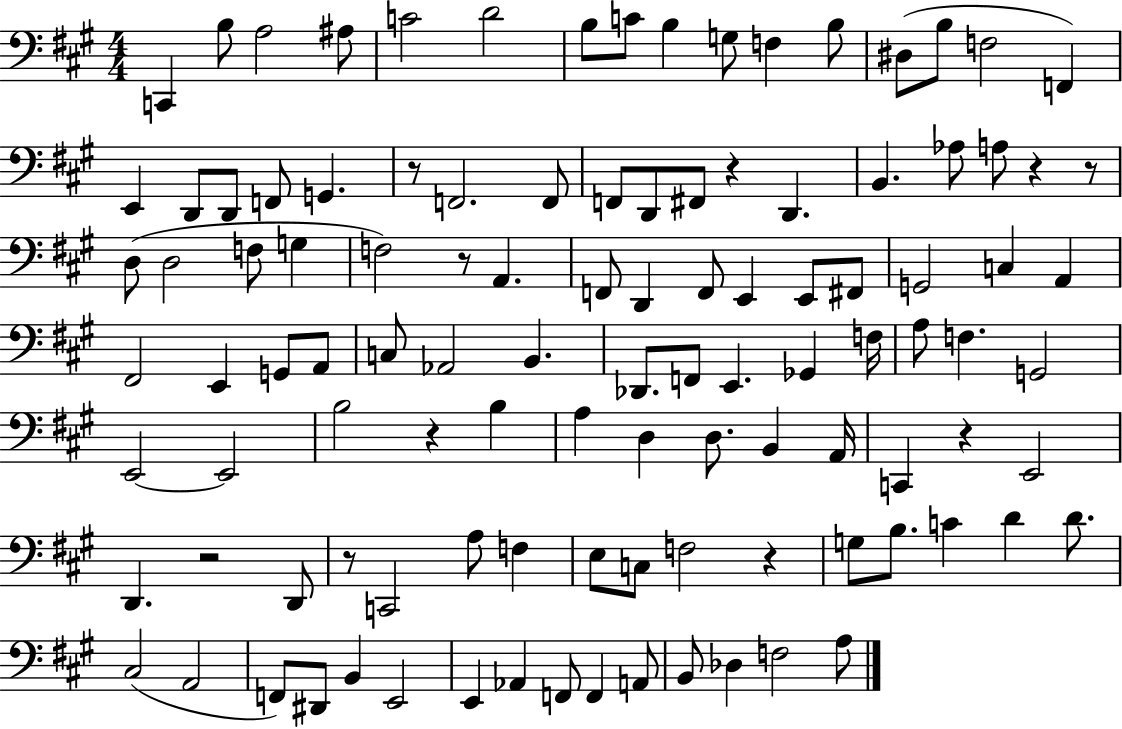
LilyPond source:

{
  \clef bass
  \numericTimeSignature
  \time 4/4
  \key a \major
  c,4 b8 a2 ais8 | c'2 d'2 | b8 c'8 b4 g8 f4 b8 | dis8( b8 f2 f,4) | \break e,4 d,8 d,8 f,8 g,4. | r8 f,2. f,8 | f,8 d,8 fis,8 r4 d,4. | b,4. aes8 a8 r4 r8 | \break d8( d2 f8 g4 | f2) r8 a,4. | f,8 d,4 f,8 e,4 e,8 fis,8 | g,2 c4 a,4 | \break fis,2 e,4 g,8 a,8 | c8 aes,2 b,4. | des,8. f,8 e,4. ges,4 f16 | a8 f4. g,2 | \break e,2~ e,2 | b2 r4 b4 | a4 d4 d8. b,4 a,16 | c,4 r4 e,2 | \break d,4. r2 d,8 | r8 c,2 a8 f4 | e8 c8 f2 r4 | g8 b8. c'4 d'4 d'8. | \break cis2( a,2 | f,8) dis,8 b,4 e,2 | e,4 aes,4 f,8 f,4 a,8 | b,8 des4 f2 a8 | \break \bar "|."
}